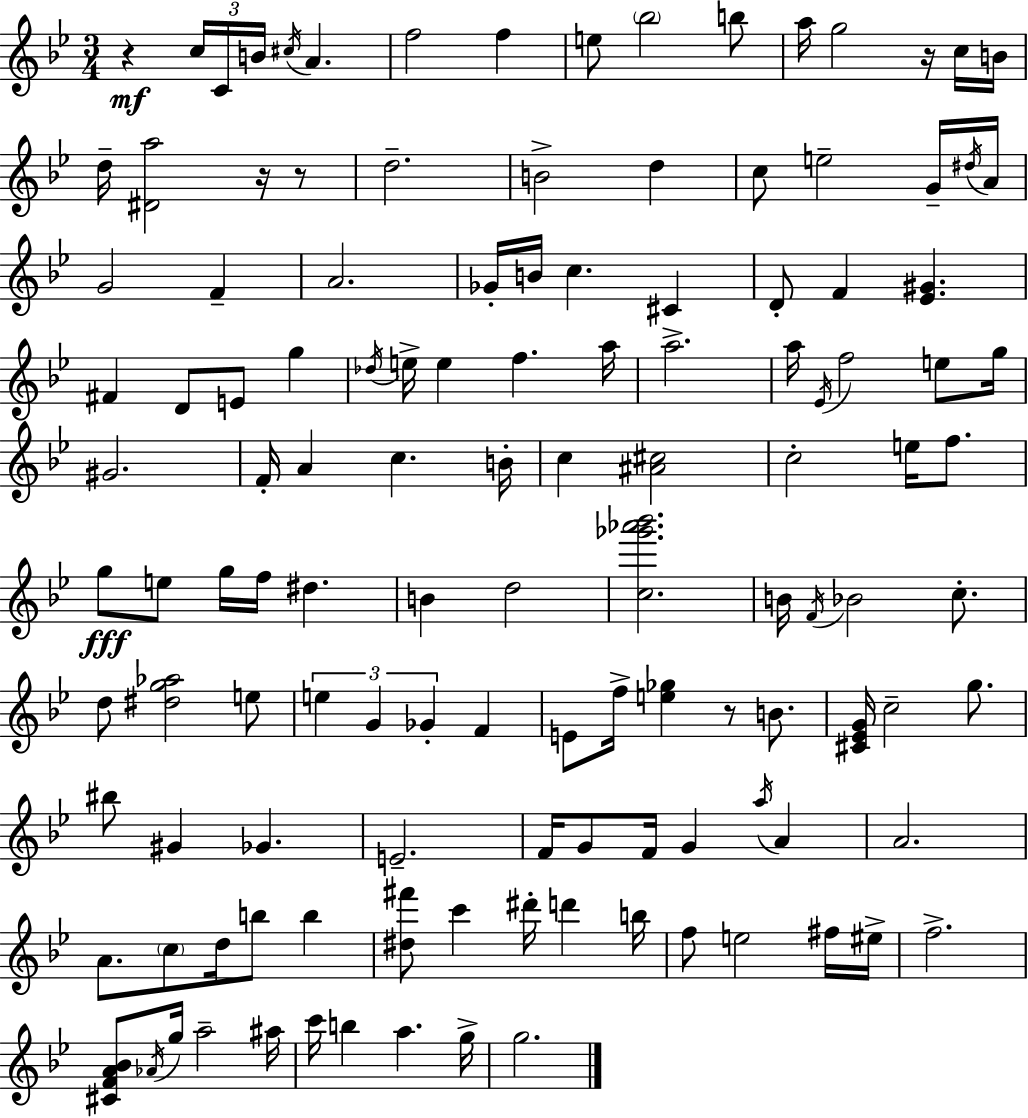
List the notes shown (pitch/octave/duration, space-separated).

R/q 3(C5/s C4/s B4/s) {C#5/s} A4/q. F5/h F5/q E5/e Bb5/h B5/e A5/s G5/h R/s C5/s B4/s D5/s [D#4,A5]/h R/s R/e D5/h. B4/h D5/q C5/e E5/h G4/s {D#5/s} A4/s G4/h F4/q A4/h. Gb4/s B4/s C5/q. C#4/q D4/e F4/q [Eb4,G#4]/q. F#4/q D4/e E4/e G5/q {Db5/s} E5/s E5/q F5/q. A5/s A5/h. A5/s {Eb4/s} F5/h E5/e G5/s G#4/h. F4/s A4/q C5/q. B4/s C5/q [A#4,C#5]/h C5/h E5/s F5/e. G5/e E5/e G5/s F5/s D#5/q. B4/q D5/h [C5,Gb6,Ab6,Bb6]/h. B4/s {F4/s} Bb4/h C5/e. D5/e [D#5,G5,Ab5]/h E5/e 3(E5/q G4/q Gb4/q) F4/q E4/e F5/s [E5,Gb5]/q R/e B4/e. [C#4,Eb4,G4]/s C5/h G5/e. B#5/e G#4/q Gb4/q. E4/h. F4/s G4/e F4/s G4/q {A5/s} A4/q A4/h. A4/e. C5/e D5/s B5/e B5/q [D#5,F#6]/e C6/q D#6/s D6/q B5/s F5/e E5/h F#5/s E#5/s F5/h. [C#4,F4,A4,Bb4]/e {Ab4/s} G5/s A5/h A#5/s C6/s B5/q A5/q. G5/s G5/h.